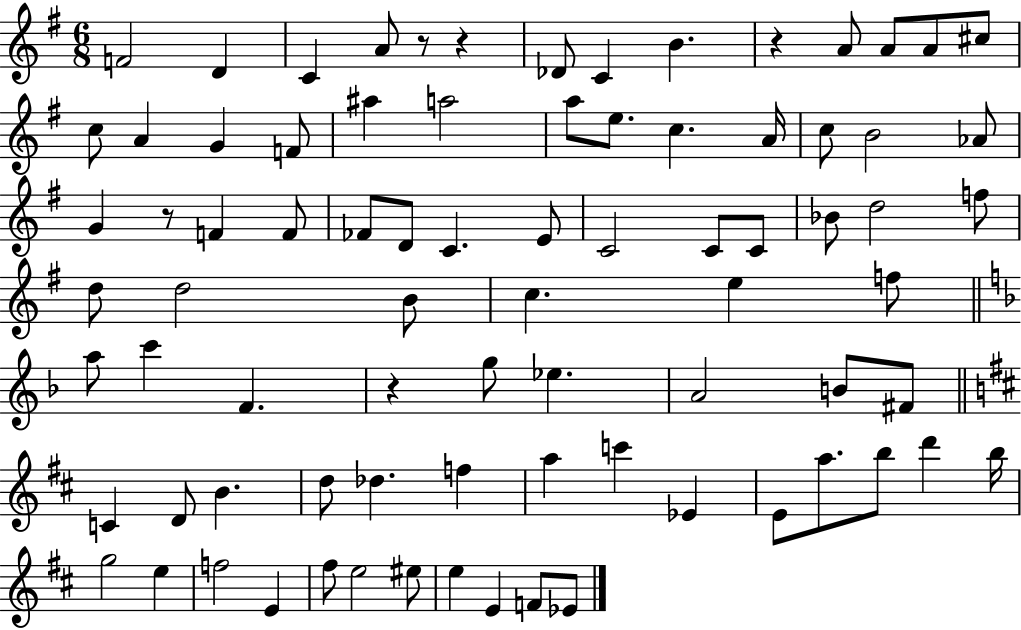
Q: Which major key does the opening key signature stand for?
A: G major